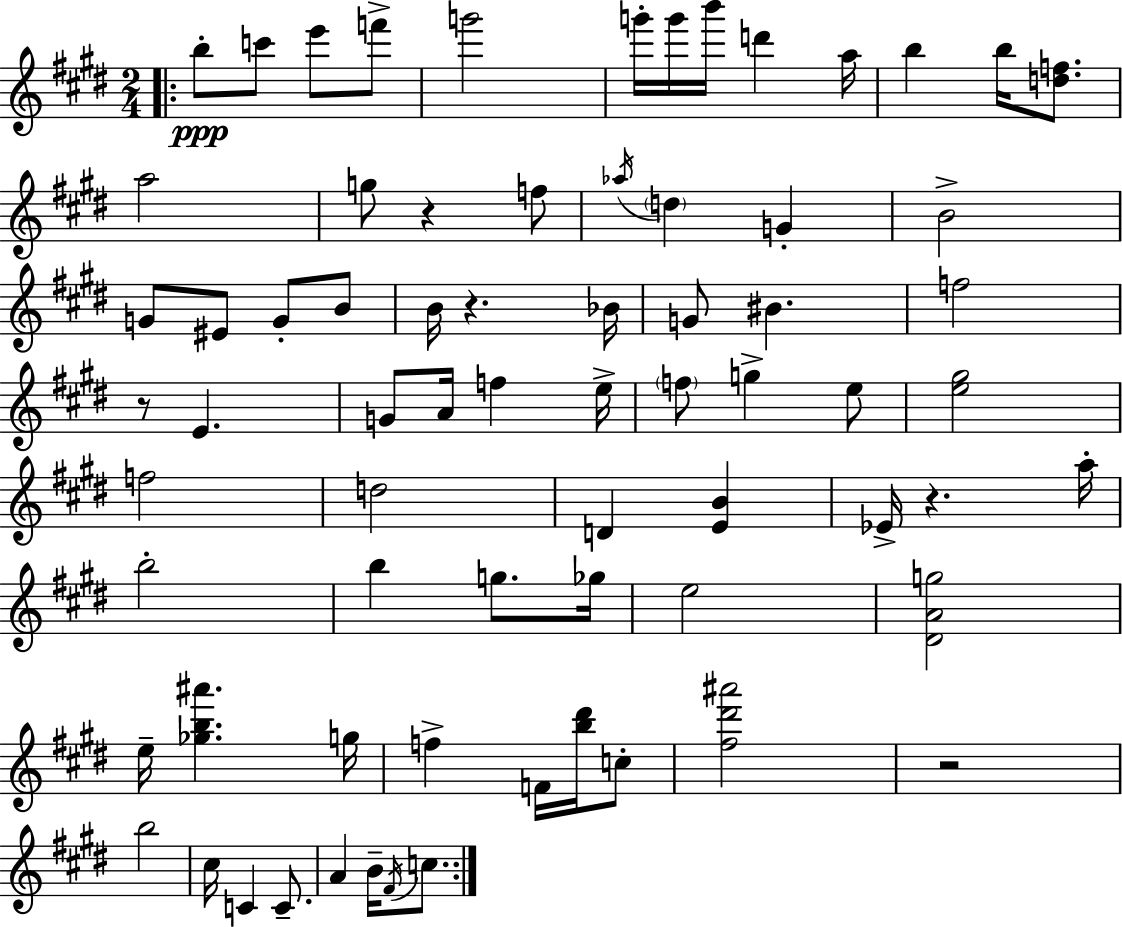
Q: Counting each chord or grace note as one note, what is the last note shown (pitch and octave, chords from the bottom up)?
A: C5